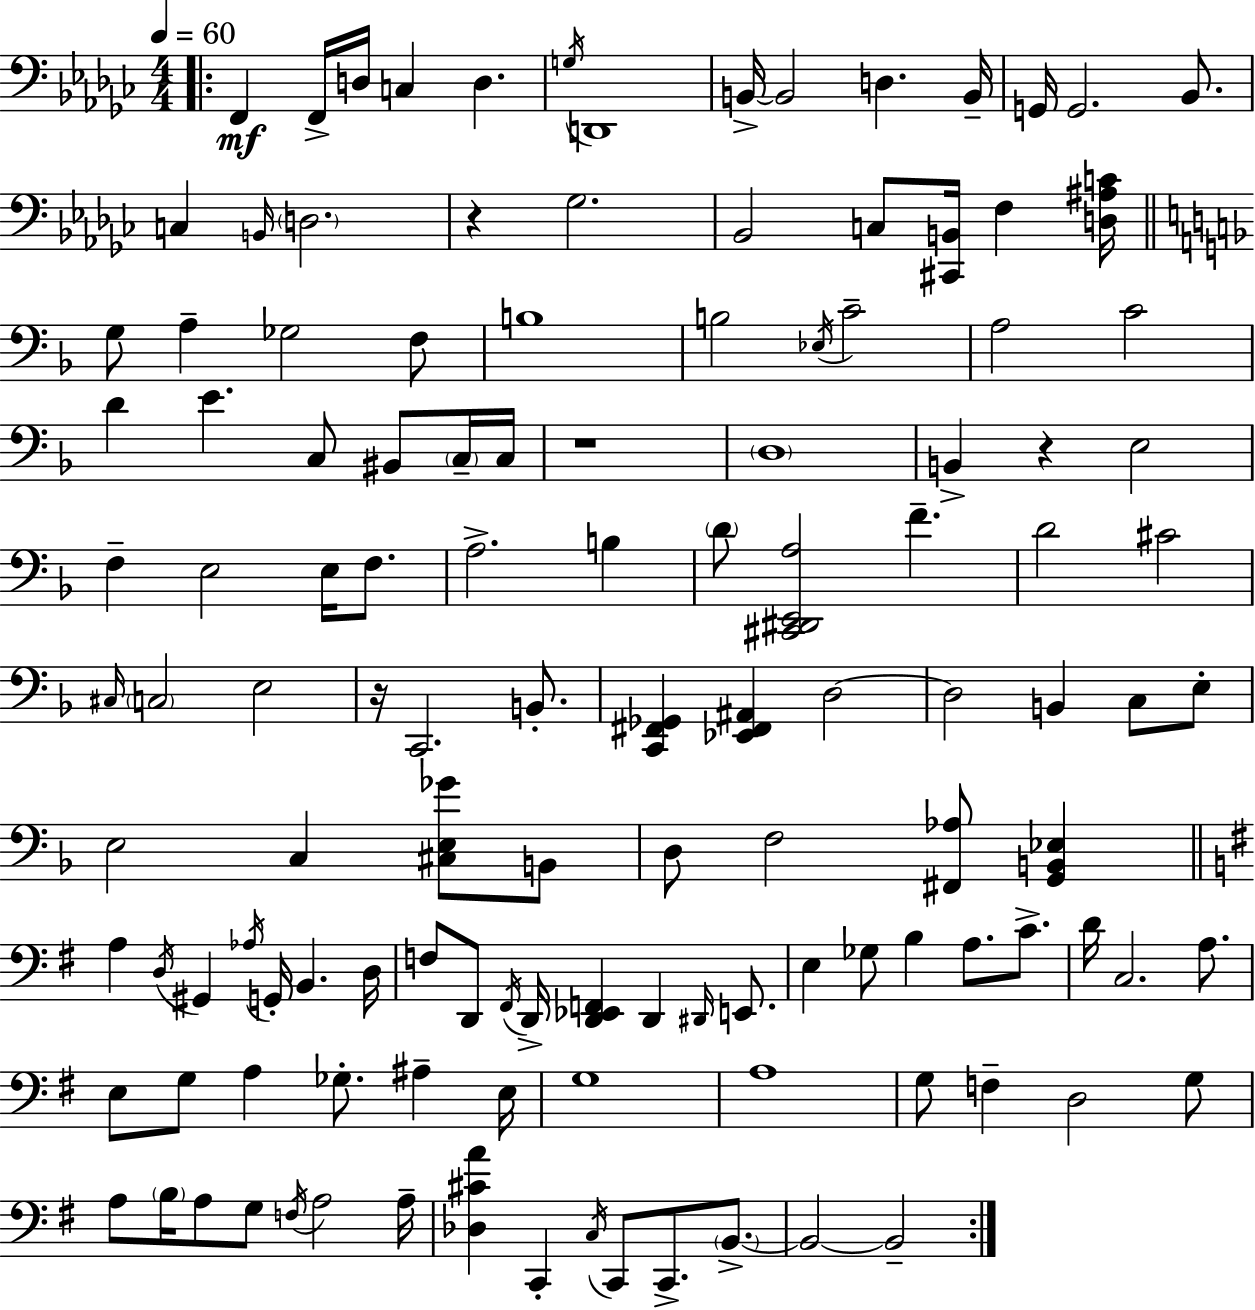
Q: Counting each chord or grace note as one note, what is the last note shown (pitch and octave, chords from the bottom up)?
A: B2